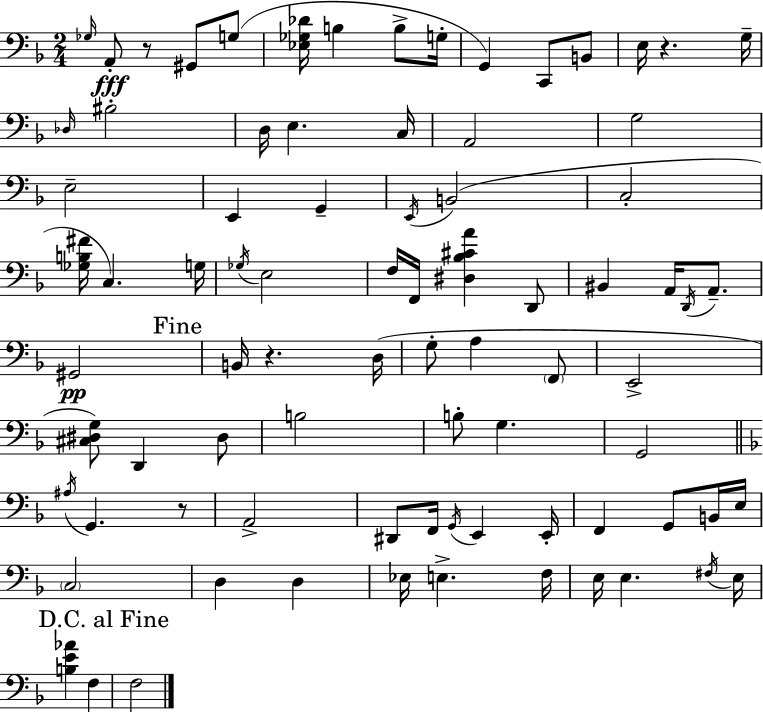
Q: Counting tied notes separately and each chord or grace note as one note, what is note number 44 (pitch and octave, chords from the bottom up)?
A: A3